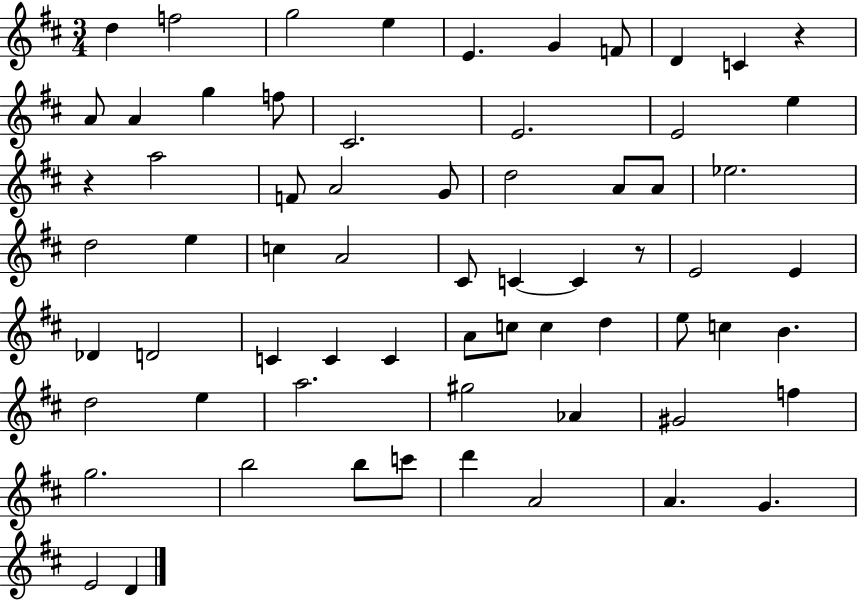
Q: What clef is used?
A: treble